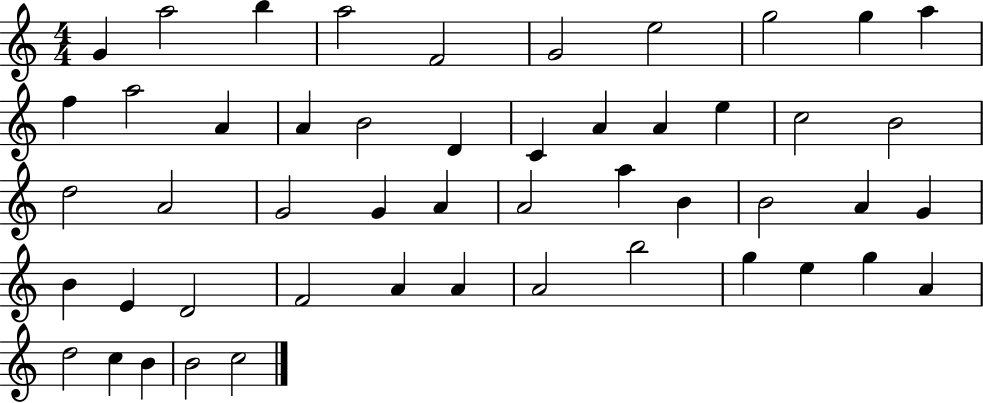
G4/q A5/h B5/q A5/h F4/h G4/h E5/h G5/h G5/q A5/q F5/q A5/h A4/q A4/q B4/h D4/q C4/q A4/q A4/q E5/q C5/h B4/h D5/h A4/h G4/h G4/q A4/q A4/h A5/q B4/q B4/h A4/q G4/q B4/q E4/q D4/h F4/h A4/q A4/q A4/h B5/h G5/q E5/q G5/q A4/q D5/h C5/q B4/q B4/h C5/h